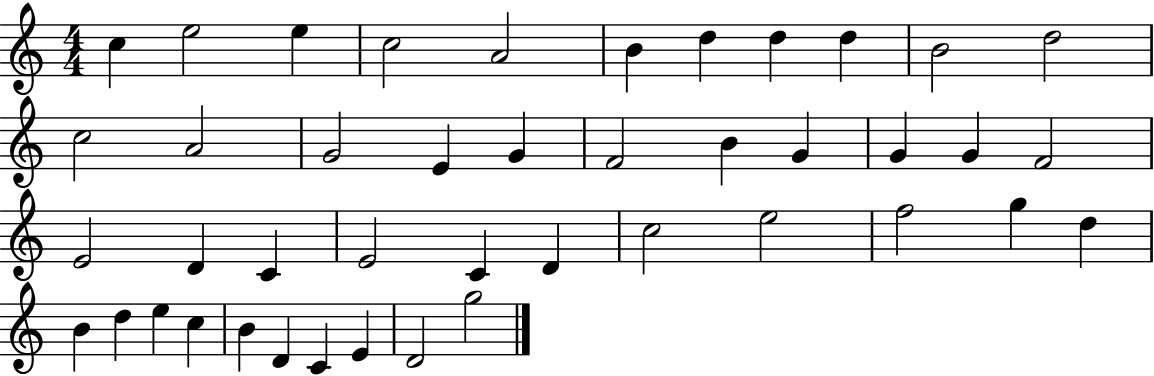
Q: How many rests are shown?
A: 0